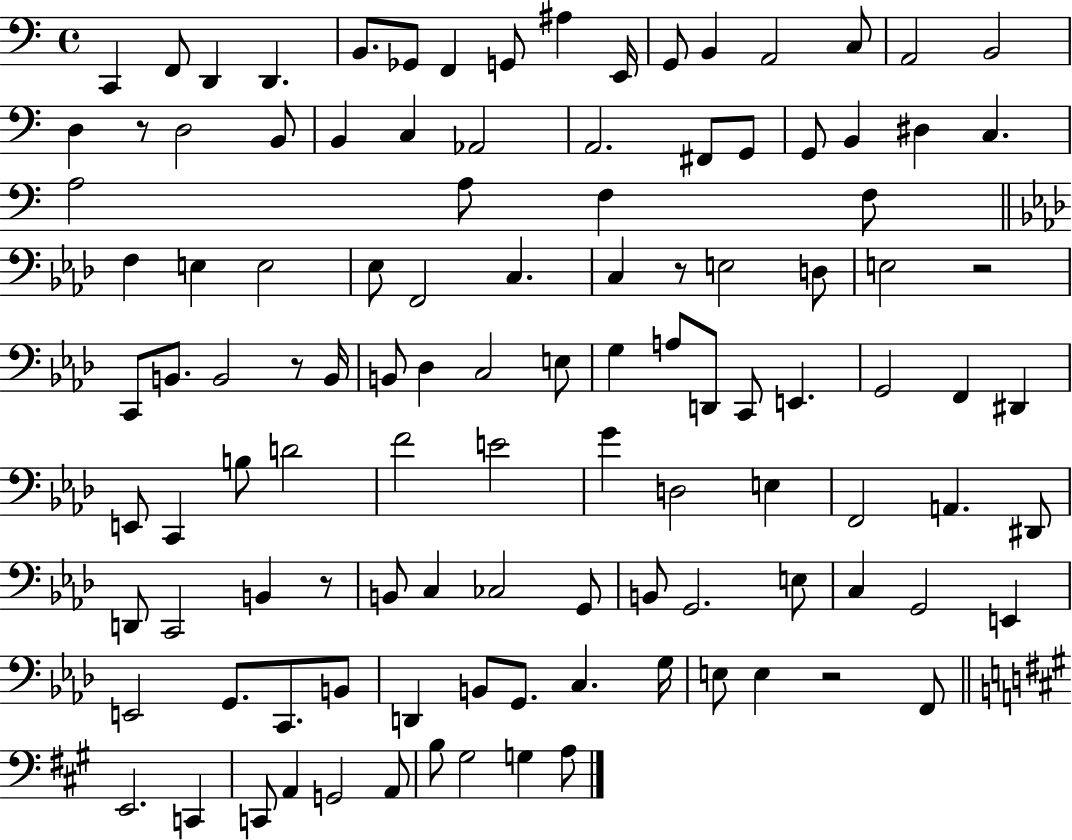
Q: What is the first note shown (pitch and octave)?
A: C2